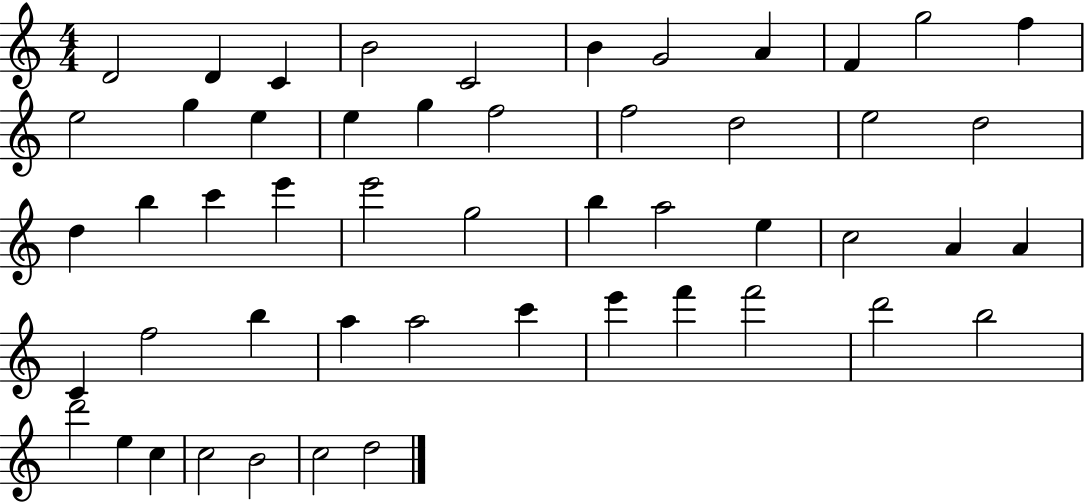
D4/h D4/q C4/q B4/h C4/h B4/q G4/h A4/q F4/q G5/h F5/q E5/h G5/q E5/q E5/q G5/q F5/h F5/h D5/h E5/h D5/h D5/q B5/q C6/q E6/q E6/h G5/h B5/q A5/h E5/q C5/h A4/q A4/q C4/q F5/h B5/q A5/q A5/h C6/q E6/q F6/q F6/h D6/h B5/h D6/h E5/q C5/q C5/h B4/h C5/h D5/h